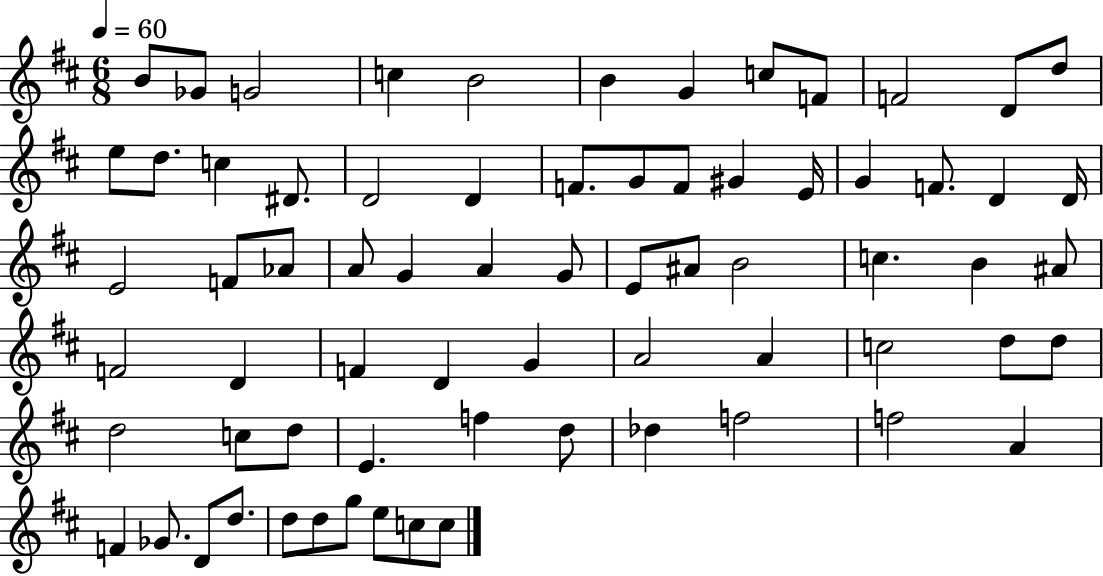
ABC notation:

X:1
T:
M:6/8
L:1/8
Q:1/4=60
K:D
B _G =G4 | =c2 B4 | B2 G2 =c =F | =F4 D d |
e d3/2 =c2 ^D3/2 | D4 D2 | =F3/2 G =F ^G2 E/2 | G2 =F3/2 D2 D/2 |
E4 =F _A | A G2 A2 G | E ^A B4 | =c3 B2 ^A |
=F4 D2 | =F2 D2 G2 | A4 A2 | =c4 d d |
d4 =c d | E3 =f2 d | _d2 =f4 | =f4 A2 |
=F2 _G3/2 D d3/2 | d d g e =c =c |]